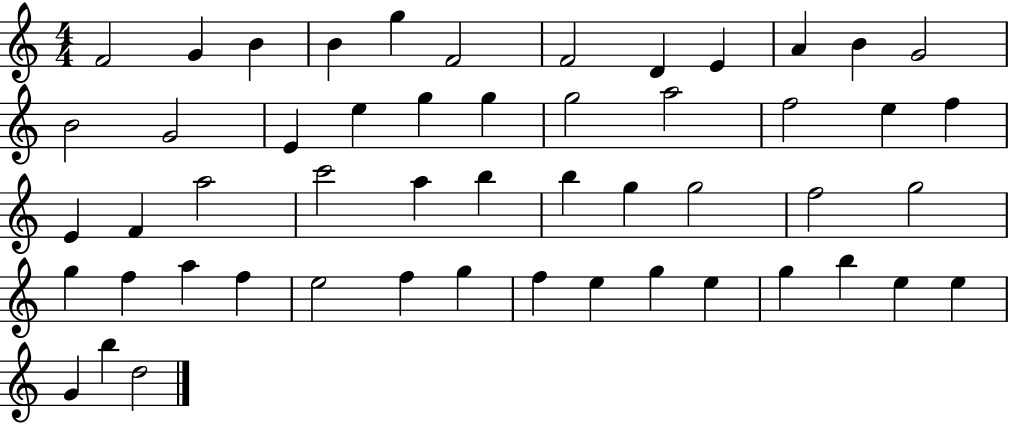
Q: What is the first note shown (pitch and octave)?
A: F4